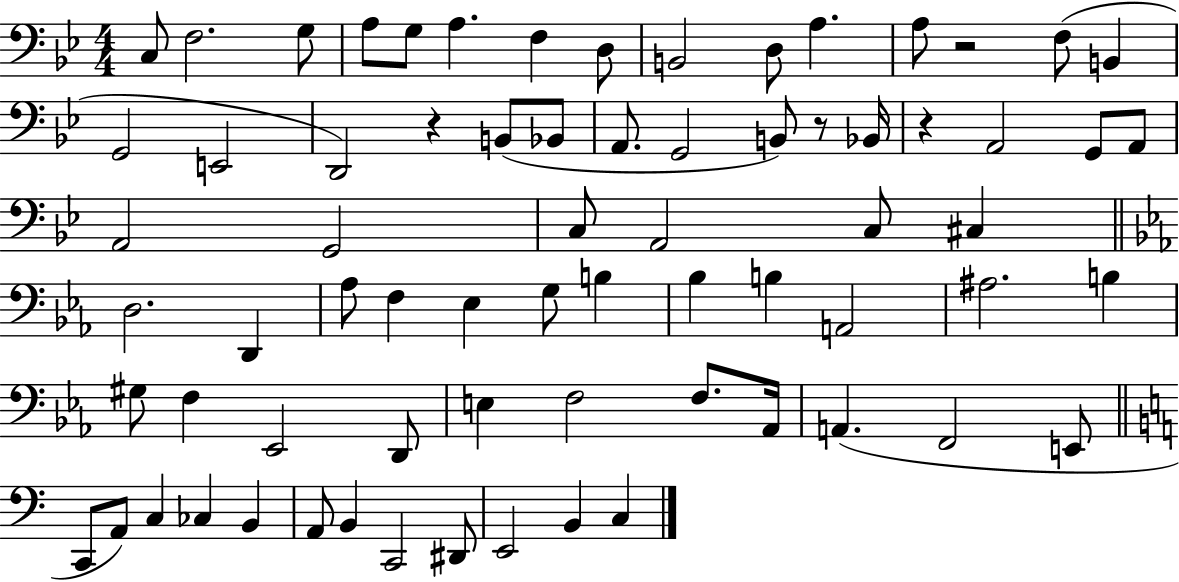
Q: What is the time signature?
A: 4/4